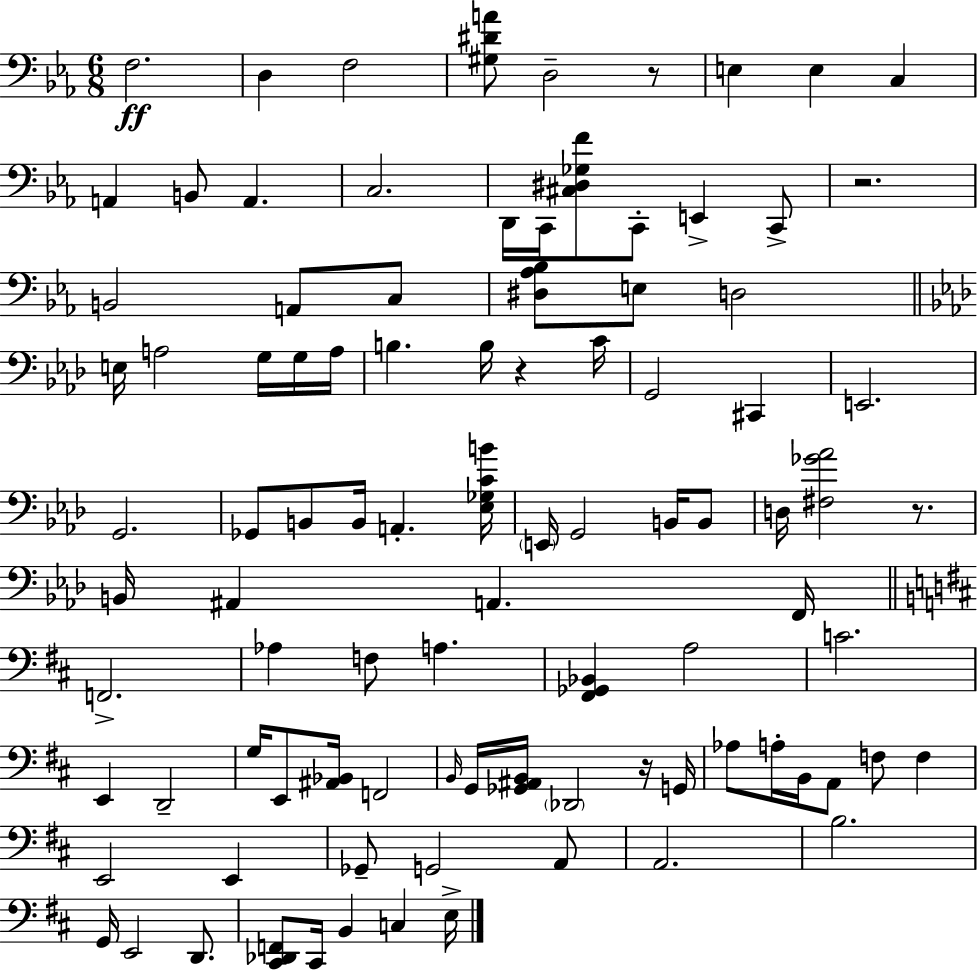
X:1
T:
M:6/8
L:1/8
K:Cm clef=bass
!ff!F,6 | D,2 F,4 | [^G,^D=A] !tenuto!=D,4 z | =E,2 =E,2 C,2 |
=A,,2 =B,, =A,,3 | C,6 | D,,/2 C,,/2 [^C,^D,_G,F] .=C,, !accent!=E,,2 !accent!=C,, | z6 |
=B,,4 =A,, C, | [^D,A,B,] =E, =D,4 ||
K:Fm clef=bass
=E,/2 =A,4 G,/2 G,/2 =A,/2 | =B,3 =B,/2 z2 C/2 | G,,4 ^C,,2 | =E,,6 |
G,,6 | _G,, =B,, =B,,/2 .=A,,3 [E,_G,C=B]/2 | =E,,/2 G,,4 =B,,/2 =B,, | =D,/2 [^F,_GA]4 z3/2 |
=B,,/2 ^A,,2 =A,,3 F,,/2 ||
K:Bm clef=bass
!accent!=F,,6 | _A,2 =F, =A,3 | [F,,_G,,_B,,]2 A,4 | =C6 |
E,,2 !tenuto!D,,4 | G,/2 E,, [^A,,_B,,]/2 =F,,4 | {B,,/2} G,,/2 [_G,,^A,,B,,]/2 _D,,4 z/2 =G,,/2 | _A, .=A,/2 B,,/2 =A,, =F, =F,2 |
E,,4 E,,2 | !tenuto!_G,, =G,,4 A,, | A,,6 | B,6 |
G,,/2 E,,4 D,,3/2 | [C,,_D,,=F,,] C,,/2 B,,2 =C,2 !accent!E,/2 |]